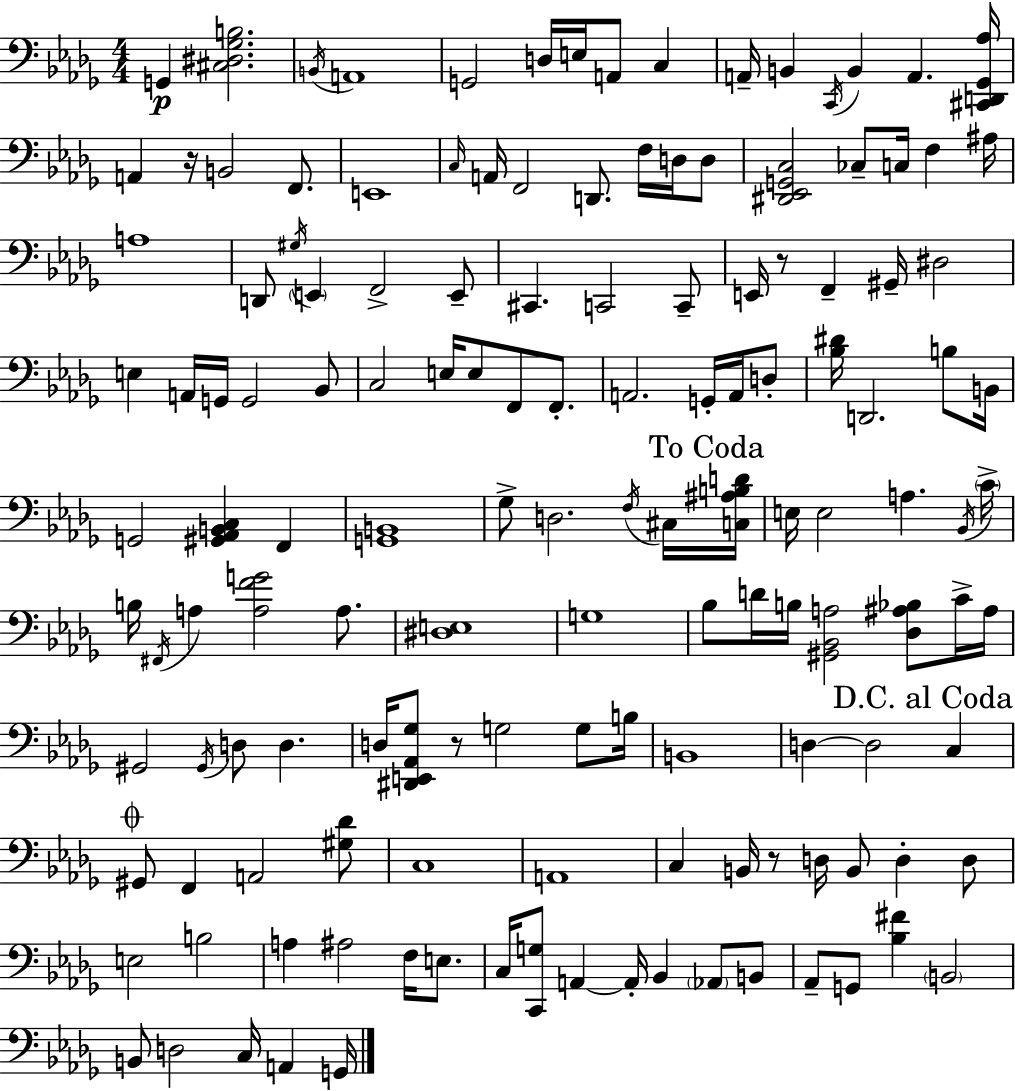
G2/q [C#3,D#3,Gb3,B3]/h. {B2/s} A2/w G2/h D3/s E3/s A2/e C3/q A2/s B2/q {C2/s} B2/q A2/q. [C#2,D2,Gb2,Ab3]/s A2/q R/s B2/h F2/e. E2/w {C3/s} A2/s F2/h D2/e. F3/s D3/s D3/e [D#2,Eb2,G2,C3]/h Cb3/e C3/s F3/q A#3/s A3/w D2/e {G#3/s} E2/q F2/h E2/e C#2/q. C2/h C2/e E2/s R/e F2/q G#2/s D#3/h E3/q A2/s G2/s G2/h Bb2/e C3/h E3/s E3/e F2/e F2/e. A2/h. G2/s A2/s D3/e [Bb3,D#4]/s D2/h. B3/e B2/s G2/h [G#2,Ab2,B2,C3]/q F2/q [G2,B2]/w Gb3/e D3/h. {F3/s} C#3/s [C3,A#3,B3,D4]/s E3/s E3/h A3/q. {Bb2/s} C4/s B3/s {F#2/s} A3/q [A3,F4,G4]/h A3/e. [D#3,E3]/w G3/w Bb3/e D4/s B3/s [G#2,Bb2,A3]/h [Db3,A#3,Bb3]/e C4/s A#3/s G#2/h {G#2/s} D3/e D3/q. D3/s [D#2,E2,Ab2,Gb3]/e R/e G3/h G3/e B3/s B2/w D3/q D3/h C3/q G#2/e F2/q A2/h [G#3,Db4]/e C3/w A2/w C3/q B2/s R/e D3/s B2/e D3/q D3/e E3/h B3/h A3/q A#3/h F3/s E3/e. C3/s [C2,G3]/e A2/q A2/s Bb2/q Ab2/e B2/e Ab2/e G2/e [Bb3,F#4]/q B2/h B2/e D3/h C3/s A2/q G2/s